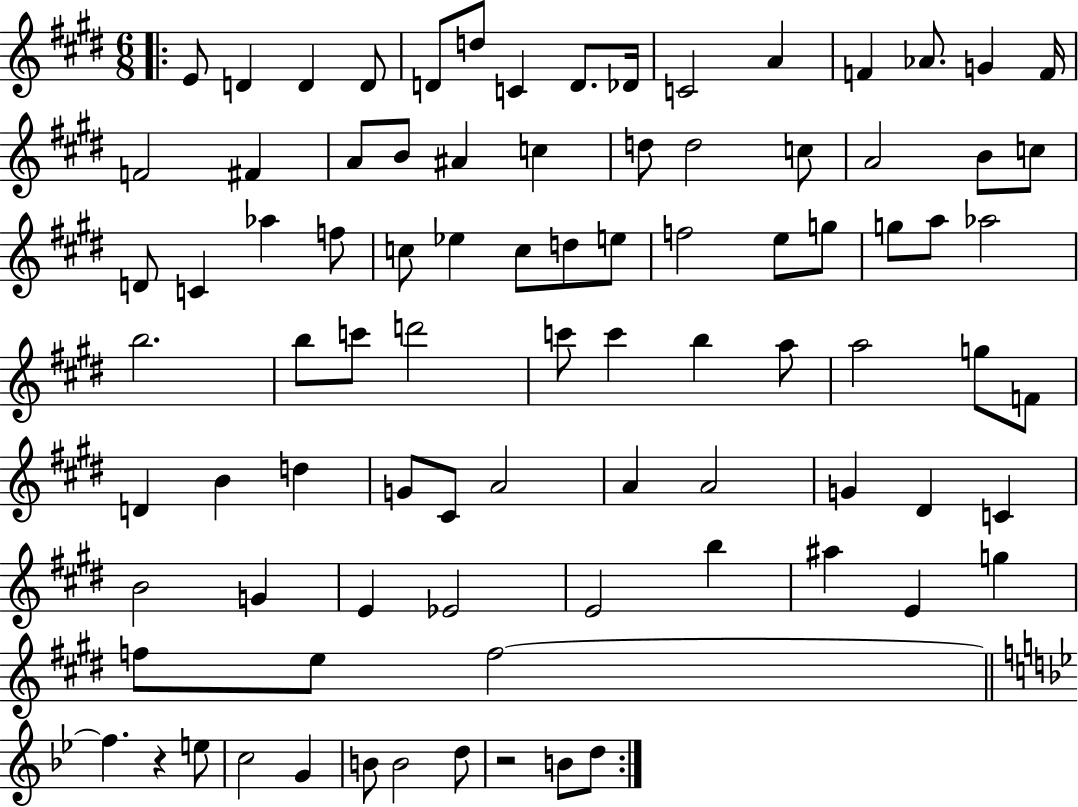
E4/e D4/q D4/q D4/e D4/e D5/e C4/q D4/e. Db4/s C4/h A4/q F4/q Ab4/e. G4/q F4/s F4/h F#4/q A4/e B4/e A#4/q C5/q D5/e D5/h C5/e A4/h B4/e C5/e D4/e C4/q Ab5/q F5/e C5/e Eb5/q C5/e D5/e E5/e F5/h E5/e G5/e G5/e A5/e Ab5/h B5/h. B5/e C6/e D6/h C6/e C6/q B5/q A5/e A5/h G5/e F4/e D4/q B4/q D5/q G4/e C#4/e A4/h A4/q A4/h G4/q D#4/q C4/q B4/h G4/q E4/q Eb4/h E4/h B5/q A#5/q E4/q G5/q F5/e E5/e F5/h F5/q. R/q E5/e C5/h G4/q B4/e B4/h D5/e R/h B4/e D5/e